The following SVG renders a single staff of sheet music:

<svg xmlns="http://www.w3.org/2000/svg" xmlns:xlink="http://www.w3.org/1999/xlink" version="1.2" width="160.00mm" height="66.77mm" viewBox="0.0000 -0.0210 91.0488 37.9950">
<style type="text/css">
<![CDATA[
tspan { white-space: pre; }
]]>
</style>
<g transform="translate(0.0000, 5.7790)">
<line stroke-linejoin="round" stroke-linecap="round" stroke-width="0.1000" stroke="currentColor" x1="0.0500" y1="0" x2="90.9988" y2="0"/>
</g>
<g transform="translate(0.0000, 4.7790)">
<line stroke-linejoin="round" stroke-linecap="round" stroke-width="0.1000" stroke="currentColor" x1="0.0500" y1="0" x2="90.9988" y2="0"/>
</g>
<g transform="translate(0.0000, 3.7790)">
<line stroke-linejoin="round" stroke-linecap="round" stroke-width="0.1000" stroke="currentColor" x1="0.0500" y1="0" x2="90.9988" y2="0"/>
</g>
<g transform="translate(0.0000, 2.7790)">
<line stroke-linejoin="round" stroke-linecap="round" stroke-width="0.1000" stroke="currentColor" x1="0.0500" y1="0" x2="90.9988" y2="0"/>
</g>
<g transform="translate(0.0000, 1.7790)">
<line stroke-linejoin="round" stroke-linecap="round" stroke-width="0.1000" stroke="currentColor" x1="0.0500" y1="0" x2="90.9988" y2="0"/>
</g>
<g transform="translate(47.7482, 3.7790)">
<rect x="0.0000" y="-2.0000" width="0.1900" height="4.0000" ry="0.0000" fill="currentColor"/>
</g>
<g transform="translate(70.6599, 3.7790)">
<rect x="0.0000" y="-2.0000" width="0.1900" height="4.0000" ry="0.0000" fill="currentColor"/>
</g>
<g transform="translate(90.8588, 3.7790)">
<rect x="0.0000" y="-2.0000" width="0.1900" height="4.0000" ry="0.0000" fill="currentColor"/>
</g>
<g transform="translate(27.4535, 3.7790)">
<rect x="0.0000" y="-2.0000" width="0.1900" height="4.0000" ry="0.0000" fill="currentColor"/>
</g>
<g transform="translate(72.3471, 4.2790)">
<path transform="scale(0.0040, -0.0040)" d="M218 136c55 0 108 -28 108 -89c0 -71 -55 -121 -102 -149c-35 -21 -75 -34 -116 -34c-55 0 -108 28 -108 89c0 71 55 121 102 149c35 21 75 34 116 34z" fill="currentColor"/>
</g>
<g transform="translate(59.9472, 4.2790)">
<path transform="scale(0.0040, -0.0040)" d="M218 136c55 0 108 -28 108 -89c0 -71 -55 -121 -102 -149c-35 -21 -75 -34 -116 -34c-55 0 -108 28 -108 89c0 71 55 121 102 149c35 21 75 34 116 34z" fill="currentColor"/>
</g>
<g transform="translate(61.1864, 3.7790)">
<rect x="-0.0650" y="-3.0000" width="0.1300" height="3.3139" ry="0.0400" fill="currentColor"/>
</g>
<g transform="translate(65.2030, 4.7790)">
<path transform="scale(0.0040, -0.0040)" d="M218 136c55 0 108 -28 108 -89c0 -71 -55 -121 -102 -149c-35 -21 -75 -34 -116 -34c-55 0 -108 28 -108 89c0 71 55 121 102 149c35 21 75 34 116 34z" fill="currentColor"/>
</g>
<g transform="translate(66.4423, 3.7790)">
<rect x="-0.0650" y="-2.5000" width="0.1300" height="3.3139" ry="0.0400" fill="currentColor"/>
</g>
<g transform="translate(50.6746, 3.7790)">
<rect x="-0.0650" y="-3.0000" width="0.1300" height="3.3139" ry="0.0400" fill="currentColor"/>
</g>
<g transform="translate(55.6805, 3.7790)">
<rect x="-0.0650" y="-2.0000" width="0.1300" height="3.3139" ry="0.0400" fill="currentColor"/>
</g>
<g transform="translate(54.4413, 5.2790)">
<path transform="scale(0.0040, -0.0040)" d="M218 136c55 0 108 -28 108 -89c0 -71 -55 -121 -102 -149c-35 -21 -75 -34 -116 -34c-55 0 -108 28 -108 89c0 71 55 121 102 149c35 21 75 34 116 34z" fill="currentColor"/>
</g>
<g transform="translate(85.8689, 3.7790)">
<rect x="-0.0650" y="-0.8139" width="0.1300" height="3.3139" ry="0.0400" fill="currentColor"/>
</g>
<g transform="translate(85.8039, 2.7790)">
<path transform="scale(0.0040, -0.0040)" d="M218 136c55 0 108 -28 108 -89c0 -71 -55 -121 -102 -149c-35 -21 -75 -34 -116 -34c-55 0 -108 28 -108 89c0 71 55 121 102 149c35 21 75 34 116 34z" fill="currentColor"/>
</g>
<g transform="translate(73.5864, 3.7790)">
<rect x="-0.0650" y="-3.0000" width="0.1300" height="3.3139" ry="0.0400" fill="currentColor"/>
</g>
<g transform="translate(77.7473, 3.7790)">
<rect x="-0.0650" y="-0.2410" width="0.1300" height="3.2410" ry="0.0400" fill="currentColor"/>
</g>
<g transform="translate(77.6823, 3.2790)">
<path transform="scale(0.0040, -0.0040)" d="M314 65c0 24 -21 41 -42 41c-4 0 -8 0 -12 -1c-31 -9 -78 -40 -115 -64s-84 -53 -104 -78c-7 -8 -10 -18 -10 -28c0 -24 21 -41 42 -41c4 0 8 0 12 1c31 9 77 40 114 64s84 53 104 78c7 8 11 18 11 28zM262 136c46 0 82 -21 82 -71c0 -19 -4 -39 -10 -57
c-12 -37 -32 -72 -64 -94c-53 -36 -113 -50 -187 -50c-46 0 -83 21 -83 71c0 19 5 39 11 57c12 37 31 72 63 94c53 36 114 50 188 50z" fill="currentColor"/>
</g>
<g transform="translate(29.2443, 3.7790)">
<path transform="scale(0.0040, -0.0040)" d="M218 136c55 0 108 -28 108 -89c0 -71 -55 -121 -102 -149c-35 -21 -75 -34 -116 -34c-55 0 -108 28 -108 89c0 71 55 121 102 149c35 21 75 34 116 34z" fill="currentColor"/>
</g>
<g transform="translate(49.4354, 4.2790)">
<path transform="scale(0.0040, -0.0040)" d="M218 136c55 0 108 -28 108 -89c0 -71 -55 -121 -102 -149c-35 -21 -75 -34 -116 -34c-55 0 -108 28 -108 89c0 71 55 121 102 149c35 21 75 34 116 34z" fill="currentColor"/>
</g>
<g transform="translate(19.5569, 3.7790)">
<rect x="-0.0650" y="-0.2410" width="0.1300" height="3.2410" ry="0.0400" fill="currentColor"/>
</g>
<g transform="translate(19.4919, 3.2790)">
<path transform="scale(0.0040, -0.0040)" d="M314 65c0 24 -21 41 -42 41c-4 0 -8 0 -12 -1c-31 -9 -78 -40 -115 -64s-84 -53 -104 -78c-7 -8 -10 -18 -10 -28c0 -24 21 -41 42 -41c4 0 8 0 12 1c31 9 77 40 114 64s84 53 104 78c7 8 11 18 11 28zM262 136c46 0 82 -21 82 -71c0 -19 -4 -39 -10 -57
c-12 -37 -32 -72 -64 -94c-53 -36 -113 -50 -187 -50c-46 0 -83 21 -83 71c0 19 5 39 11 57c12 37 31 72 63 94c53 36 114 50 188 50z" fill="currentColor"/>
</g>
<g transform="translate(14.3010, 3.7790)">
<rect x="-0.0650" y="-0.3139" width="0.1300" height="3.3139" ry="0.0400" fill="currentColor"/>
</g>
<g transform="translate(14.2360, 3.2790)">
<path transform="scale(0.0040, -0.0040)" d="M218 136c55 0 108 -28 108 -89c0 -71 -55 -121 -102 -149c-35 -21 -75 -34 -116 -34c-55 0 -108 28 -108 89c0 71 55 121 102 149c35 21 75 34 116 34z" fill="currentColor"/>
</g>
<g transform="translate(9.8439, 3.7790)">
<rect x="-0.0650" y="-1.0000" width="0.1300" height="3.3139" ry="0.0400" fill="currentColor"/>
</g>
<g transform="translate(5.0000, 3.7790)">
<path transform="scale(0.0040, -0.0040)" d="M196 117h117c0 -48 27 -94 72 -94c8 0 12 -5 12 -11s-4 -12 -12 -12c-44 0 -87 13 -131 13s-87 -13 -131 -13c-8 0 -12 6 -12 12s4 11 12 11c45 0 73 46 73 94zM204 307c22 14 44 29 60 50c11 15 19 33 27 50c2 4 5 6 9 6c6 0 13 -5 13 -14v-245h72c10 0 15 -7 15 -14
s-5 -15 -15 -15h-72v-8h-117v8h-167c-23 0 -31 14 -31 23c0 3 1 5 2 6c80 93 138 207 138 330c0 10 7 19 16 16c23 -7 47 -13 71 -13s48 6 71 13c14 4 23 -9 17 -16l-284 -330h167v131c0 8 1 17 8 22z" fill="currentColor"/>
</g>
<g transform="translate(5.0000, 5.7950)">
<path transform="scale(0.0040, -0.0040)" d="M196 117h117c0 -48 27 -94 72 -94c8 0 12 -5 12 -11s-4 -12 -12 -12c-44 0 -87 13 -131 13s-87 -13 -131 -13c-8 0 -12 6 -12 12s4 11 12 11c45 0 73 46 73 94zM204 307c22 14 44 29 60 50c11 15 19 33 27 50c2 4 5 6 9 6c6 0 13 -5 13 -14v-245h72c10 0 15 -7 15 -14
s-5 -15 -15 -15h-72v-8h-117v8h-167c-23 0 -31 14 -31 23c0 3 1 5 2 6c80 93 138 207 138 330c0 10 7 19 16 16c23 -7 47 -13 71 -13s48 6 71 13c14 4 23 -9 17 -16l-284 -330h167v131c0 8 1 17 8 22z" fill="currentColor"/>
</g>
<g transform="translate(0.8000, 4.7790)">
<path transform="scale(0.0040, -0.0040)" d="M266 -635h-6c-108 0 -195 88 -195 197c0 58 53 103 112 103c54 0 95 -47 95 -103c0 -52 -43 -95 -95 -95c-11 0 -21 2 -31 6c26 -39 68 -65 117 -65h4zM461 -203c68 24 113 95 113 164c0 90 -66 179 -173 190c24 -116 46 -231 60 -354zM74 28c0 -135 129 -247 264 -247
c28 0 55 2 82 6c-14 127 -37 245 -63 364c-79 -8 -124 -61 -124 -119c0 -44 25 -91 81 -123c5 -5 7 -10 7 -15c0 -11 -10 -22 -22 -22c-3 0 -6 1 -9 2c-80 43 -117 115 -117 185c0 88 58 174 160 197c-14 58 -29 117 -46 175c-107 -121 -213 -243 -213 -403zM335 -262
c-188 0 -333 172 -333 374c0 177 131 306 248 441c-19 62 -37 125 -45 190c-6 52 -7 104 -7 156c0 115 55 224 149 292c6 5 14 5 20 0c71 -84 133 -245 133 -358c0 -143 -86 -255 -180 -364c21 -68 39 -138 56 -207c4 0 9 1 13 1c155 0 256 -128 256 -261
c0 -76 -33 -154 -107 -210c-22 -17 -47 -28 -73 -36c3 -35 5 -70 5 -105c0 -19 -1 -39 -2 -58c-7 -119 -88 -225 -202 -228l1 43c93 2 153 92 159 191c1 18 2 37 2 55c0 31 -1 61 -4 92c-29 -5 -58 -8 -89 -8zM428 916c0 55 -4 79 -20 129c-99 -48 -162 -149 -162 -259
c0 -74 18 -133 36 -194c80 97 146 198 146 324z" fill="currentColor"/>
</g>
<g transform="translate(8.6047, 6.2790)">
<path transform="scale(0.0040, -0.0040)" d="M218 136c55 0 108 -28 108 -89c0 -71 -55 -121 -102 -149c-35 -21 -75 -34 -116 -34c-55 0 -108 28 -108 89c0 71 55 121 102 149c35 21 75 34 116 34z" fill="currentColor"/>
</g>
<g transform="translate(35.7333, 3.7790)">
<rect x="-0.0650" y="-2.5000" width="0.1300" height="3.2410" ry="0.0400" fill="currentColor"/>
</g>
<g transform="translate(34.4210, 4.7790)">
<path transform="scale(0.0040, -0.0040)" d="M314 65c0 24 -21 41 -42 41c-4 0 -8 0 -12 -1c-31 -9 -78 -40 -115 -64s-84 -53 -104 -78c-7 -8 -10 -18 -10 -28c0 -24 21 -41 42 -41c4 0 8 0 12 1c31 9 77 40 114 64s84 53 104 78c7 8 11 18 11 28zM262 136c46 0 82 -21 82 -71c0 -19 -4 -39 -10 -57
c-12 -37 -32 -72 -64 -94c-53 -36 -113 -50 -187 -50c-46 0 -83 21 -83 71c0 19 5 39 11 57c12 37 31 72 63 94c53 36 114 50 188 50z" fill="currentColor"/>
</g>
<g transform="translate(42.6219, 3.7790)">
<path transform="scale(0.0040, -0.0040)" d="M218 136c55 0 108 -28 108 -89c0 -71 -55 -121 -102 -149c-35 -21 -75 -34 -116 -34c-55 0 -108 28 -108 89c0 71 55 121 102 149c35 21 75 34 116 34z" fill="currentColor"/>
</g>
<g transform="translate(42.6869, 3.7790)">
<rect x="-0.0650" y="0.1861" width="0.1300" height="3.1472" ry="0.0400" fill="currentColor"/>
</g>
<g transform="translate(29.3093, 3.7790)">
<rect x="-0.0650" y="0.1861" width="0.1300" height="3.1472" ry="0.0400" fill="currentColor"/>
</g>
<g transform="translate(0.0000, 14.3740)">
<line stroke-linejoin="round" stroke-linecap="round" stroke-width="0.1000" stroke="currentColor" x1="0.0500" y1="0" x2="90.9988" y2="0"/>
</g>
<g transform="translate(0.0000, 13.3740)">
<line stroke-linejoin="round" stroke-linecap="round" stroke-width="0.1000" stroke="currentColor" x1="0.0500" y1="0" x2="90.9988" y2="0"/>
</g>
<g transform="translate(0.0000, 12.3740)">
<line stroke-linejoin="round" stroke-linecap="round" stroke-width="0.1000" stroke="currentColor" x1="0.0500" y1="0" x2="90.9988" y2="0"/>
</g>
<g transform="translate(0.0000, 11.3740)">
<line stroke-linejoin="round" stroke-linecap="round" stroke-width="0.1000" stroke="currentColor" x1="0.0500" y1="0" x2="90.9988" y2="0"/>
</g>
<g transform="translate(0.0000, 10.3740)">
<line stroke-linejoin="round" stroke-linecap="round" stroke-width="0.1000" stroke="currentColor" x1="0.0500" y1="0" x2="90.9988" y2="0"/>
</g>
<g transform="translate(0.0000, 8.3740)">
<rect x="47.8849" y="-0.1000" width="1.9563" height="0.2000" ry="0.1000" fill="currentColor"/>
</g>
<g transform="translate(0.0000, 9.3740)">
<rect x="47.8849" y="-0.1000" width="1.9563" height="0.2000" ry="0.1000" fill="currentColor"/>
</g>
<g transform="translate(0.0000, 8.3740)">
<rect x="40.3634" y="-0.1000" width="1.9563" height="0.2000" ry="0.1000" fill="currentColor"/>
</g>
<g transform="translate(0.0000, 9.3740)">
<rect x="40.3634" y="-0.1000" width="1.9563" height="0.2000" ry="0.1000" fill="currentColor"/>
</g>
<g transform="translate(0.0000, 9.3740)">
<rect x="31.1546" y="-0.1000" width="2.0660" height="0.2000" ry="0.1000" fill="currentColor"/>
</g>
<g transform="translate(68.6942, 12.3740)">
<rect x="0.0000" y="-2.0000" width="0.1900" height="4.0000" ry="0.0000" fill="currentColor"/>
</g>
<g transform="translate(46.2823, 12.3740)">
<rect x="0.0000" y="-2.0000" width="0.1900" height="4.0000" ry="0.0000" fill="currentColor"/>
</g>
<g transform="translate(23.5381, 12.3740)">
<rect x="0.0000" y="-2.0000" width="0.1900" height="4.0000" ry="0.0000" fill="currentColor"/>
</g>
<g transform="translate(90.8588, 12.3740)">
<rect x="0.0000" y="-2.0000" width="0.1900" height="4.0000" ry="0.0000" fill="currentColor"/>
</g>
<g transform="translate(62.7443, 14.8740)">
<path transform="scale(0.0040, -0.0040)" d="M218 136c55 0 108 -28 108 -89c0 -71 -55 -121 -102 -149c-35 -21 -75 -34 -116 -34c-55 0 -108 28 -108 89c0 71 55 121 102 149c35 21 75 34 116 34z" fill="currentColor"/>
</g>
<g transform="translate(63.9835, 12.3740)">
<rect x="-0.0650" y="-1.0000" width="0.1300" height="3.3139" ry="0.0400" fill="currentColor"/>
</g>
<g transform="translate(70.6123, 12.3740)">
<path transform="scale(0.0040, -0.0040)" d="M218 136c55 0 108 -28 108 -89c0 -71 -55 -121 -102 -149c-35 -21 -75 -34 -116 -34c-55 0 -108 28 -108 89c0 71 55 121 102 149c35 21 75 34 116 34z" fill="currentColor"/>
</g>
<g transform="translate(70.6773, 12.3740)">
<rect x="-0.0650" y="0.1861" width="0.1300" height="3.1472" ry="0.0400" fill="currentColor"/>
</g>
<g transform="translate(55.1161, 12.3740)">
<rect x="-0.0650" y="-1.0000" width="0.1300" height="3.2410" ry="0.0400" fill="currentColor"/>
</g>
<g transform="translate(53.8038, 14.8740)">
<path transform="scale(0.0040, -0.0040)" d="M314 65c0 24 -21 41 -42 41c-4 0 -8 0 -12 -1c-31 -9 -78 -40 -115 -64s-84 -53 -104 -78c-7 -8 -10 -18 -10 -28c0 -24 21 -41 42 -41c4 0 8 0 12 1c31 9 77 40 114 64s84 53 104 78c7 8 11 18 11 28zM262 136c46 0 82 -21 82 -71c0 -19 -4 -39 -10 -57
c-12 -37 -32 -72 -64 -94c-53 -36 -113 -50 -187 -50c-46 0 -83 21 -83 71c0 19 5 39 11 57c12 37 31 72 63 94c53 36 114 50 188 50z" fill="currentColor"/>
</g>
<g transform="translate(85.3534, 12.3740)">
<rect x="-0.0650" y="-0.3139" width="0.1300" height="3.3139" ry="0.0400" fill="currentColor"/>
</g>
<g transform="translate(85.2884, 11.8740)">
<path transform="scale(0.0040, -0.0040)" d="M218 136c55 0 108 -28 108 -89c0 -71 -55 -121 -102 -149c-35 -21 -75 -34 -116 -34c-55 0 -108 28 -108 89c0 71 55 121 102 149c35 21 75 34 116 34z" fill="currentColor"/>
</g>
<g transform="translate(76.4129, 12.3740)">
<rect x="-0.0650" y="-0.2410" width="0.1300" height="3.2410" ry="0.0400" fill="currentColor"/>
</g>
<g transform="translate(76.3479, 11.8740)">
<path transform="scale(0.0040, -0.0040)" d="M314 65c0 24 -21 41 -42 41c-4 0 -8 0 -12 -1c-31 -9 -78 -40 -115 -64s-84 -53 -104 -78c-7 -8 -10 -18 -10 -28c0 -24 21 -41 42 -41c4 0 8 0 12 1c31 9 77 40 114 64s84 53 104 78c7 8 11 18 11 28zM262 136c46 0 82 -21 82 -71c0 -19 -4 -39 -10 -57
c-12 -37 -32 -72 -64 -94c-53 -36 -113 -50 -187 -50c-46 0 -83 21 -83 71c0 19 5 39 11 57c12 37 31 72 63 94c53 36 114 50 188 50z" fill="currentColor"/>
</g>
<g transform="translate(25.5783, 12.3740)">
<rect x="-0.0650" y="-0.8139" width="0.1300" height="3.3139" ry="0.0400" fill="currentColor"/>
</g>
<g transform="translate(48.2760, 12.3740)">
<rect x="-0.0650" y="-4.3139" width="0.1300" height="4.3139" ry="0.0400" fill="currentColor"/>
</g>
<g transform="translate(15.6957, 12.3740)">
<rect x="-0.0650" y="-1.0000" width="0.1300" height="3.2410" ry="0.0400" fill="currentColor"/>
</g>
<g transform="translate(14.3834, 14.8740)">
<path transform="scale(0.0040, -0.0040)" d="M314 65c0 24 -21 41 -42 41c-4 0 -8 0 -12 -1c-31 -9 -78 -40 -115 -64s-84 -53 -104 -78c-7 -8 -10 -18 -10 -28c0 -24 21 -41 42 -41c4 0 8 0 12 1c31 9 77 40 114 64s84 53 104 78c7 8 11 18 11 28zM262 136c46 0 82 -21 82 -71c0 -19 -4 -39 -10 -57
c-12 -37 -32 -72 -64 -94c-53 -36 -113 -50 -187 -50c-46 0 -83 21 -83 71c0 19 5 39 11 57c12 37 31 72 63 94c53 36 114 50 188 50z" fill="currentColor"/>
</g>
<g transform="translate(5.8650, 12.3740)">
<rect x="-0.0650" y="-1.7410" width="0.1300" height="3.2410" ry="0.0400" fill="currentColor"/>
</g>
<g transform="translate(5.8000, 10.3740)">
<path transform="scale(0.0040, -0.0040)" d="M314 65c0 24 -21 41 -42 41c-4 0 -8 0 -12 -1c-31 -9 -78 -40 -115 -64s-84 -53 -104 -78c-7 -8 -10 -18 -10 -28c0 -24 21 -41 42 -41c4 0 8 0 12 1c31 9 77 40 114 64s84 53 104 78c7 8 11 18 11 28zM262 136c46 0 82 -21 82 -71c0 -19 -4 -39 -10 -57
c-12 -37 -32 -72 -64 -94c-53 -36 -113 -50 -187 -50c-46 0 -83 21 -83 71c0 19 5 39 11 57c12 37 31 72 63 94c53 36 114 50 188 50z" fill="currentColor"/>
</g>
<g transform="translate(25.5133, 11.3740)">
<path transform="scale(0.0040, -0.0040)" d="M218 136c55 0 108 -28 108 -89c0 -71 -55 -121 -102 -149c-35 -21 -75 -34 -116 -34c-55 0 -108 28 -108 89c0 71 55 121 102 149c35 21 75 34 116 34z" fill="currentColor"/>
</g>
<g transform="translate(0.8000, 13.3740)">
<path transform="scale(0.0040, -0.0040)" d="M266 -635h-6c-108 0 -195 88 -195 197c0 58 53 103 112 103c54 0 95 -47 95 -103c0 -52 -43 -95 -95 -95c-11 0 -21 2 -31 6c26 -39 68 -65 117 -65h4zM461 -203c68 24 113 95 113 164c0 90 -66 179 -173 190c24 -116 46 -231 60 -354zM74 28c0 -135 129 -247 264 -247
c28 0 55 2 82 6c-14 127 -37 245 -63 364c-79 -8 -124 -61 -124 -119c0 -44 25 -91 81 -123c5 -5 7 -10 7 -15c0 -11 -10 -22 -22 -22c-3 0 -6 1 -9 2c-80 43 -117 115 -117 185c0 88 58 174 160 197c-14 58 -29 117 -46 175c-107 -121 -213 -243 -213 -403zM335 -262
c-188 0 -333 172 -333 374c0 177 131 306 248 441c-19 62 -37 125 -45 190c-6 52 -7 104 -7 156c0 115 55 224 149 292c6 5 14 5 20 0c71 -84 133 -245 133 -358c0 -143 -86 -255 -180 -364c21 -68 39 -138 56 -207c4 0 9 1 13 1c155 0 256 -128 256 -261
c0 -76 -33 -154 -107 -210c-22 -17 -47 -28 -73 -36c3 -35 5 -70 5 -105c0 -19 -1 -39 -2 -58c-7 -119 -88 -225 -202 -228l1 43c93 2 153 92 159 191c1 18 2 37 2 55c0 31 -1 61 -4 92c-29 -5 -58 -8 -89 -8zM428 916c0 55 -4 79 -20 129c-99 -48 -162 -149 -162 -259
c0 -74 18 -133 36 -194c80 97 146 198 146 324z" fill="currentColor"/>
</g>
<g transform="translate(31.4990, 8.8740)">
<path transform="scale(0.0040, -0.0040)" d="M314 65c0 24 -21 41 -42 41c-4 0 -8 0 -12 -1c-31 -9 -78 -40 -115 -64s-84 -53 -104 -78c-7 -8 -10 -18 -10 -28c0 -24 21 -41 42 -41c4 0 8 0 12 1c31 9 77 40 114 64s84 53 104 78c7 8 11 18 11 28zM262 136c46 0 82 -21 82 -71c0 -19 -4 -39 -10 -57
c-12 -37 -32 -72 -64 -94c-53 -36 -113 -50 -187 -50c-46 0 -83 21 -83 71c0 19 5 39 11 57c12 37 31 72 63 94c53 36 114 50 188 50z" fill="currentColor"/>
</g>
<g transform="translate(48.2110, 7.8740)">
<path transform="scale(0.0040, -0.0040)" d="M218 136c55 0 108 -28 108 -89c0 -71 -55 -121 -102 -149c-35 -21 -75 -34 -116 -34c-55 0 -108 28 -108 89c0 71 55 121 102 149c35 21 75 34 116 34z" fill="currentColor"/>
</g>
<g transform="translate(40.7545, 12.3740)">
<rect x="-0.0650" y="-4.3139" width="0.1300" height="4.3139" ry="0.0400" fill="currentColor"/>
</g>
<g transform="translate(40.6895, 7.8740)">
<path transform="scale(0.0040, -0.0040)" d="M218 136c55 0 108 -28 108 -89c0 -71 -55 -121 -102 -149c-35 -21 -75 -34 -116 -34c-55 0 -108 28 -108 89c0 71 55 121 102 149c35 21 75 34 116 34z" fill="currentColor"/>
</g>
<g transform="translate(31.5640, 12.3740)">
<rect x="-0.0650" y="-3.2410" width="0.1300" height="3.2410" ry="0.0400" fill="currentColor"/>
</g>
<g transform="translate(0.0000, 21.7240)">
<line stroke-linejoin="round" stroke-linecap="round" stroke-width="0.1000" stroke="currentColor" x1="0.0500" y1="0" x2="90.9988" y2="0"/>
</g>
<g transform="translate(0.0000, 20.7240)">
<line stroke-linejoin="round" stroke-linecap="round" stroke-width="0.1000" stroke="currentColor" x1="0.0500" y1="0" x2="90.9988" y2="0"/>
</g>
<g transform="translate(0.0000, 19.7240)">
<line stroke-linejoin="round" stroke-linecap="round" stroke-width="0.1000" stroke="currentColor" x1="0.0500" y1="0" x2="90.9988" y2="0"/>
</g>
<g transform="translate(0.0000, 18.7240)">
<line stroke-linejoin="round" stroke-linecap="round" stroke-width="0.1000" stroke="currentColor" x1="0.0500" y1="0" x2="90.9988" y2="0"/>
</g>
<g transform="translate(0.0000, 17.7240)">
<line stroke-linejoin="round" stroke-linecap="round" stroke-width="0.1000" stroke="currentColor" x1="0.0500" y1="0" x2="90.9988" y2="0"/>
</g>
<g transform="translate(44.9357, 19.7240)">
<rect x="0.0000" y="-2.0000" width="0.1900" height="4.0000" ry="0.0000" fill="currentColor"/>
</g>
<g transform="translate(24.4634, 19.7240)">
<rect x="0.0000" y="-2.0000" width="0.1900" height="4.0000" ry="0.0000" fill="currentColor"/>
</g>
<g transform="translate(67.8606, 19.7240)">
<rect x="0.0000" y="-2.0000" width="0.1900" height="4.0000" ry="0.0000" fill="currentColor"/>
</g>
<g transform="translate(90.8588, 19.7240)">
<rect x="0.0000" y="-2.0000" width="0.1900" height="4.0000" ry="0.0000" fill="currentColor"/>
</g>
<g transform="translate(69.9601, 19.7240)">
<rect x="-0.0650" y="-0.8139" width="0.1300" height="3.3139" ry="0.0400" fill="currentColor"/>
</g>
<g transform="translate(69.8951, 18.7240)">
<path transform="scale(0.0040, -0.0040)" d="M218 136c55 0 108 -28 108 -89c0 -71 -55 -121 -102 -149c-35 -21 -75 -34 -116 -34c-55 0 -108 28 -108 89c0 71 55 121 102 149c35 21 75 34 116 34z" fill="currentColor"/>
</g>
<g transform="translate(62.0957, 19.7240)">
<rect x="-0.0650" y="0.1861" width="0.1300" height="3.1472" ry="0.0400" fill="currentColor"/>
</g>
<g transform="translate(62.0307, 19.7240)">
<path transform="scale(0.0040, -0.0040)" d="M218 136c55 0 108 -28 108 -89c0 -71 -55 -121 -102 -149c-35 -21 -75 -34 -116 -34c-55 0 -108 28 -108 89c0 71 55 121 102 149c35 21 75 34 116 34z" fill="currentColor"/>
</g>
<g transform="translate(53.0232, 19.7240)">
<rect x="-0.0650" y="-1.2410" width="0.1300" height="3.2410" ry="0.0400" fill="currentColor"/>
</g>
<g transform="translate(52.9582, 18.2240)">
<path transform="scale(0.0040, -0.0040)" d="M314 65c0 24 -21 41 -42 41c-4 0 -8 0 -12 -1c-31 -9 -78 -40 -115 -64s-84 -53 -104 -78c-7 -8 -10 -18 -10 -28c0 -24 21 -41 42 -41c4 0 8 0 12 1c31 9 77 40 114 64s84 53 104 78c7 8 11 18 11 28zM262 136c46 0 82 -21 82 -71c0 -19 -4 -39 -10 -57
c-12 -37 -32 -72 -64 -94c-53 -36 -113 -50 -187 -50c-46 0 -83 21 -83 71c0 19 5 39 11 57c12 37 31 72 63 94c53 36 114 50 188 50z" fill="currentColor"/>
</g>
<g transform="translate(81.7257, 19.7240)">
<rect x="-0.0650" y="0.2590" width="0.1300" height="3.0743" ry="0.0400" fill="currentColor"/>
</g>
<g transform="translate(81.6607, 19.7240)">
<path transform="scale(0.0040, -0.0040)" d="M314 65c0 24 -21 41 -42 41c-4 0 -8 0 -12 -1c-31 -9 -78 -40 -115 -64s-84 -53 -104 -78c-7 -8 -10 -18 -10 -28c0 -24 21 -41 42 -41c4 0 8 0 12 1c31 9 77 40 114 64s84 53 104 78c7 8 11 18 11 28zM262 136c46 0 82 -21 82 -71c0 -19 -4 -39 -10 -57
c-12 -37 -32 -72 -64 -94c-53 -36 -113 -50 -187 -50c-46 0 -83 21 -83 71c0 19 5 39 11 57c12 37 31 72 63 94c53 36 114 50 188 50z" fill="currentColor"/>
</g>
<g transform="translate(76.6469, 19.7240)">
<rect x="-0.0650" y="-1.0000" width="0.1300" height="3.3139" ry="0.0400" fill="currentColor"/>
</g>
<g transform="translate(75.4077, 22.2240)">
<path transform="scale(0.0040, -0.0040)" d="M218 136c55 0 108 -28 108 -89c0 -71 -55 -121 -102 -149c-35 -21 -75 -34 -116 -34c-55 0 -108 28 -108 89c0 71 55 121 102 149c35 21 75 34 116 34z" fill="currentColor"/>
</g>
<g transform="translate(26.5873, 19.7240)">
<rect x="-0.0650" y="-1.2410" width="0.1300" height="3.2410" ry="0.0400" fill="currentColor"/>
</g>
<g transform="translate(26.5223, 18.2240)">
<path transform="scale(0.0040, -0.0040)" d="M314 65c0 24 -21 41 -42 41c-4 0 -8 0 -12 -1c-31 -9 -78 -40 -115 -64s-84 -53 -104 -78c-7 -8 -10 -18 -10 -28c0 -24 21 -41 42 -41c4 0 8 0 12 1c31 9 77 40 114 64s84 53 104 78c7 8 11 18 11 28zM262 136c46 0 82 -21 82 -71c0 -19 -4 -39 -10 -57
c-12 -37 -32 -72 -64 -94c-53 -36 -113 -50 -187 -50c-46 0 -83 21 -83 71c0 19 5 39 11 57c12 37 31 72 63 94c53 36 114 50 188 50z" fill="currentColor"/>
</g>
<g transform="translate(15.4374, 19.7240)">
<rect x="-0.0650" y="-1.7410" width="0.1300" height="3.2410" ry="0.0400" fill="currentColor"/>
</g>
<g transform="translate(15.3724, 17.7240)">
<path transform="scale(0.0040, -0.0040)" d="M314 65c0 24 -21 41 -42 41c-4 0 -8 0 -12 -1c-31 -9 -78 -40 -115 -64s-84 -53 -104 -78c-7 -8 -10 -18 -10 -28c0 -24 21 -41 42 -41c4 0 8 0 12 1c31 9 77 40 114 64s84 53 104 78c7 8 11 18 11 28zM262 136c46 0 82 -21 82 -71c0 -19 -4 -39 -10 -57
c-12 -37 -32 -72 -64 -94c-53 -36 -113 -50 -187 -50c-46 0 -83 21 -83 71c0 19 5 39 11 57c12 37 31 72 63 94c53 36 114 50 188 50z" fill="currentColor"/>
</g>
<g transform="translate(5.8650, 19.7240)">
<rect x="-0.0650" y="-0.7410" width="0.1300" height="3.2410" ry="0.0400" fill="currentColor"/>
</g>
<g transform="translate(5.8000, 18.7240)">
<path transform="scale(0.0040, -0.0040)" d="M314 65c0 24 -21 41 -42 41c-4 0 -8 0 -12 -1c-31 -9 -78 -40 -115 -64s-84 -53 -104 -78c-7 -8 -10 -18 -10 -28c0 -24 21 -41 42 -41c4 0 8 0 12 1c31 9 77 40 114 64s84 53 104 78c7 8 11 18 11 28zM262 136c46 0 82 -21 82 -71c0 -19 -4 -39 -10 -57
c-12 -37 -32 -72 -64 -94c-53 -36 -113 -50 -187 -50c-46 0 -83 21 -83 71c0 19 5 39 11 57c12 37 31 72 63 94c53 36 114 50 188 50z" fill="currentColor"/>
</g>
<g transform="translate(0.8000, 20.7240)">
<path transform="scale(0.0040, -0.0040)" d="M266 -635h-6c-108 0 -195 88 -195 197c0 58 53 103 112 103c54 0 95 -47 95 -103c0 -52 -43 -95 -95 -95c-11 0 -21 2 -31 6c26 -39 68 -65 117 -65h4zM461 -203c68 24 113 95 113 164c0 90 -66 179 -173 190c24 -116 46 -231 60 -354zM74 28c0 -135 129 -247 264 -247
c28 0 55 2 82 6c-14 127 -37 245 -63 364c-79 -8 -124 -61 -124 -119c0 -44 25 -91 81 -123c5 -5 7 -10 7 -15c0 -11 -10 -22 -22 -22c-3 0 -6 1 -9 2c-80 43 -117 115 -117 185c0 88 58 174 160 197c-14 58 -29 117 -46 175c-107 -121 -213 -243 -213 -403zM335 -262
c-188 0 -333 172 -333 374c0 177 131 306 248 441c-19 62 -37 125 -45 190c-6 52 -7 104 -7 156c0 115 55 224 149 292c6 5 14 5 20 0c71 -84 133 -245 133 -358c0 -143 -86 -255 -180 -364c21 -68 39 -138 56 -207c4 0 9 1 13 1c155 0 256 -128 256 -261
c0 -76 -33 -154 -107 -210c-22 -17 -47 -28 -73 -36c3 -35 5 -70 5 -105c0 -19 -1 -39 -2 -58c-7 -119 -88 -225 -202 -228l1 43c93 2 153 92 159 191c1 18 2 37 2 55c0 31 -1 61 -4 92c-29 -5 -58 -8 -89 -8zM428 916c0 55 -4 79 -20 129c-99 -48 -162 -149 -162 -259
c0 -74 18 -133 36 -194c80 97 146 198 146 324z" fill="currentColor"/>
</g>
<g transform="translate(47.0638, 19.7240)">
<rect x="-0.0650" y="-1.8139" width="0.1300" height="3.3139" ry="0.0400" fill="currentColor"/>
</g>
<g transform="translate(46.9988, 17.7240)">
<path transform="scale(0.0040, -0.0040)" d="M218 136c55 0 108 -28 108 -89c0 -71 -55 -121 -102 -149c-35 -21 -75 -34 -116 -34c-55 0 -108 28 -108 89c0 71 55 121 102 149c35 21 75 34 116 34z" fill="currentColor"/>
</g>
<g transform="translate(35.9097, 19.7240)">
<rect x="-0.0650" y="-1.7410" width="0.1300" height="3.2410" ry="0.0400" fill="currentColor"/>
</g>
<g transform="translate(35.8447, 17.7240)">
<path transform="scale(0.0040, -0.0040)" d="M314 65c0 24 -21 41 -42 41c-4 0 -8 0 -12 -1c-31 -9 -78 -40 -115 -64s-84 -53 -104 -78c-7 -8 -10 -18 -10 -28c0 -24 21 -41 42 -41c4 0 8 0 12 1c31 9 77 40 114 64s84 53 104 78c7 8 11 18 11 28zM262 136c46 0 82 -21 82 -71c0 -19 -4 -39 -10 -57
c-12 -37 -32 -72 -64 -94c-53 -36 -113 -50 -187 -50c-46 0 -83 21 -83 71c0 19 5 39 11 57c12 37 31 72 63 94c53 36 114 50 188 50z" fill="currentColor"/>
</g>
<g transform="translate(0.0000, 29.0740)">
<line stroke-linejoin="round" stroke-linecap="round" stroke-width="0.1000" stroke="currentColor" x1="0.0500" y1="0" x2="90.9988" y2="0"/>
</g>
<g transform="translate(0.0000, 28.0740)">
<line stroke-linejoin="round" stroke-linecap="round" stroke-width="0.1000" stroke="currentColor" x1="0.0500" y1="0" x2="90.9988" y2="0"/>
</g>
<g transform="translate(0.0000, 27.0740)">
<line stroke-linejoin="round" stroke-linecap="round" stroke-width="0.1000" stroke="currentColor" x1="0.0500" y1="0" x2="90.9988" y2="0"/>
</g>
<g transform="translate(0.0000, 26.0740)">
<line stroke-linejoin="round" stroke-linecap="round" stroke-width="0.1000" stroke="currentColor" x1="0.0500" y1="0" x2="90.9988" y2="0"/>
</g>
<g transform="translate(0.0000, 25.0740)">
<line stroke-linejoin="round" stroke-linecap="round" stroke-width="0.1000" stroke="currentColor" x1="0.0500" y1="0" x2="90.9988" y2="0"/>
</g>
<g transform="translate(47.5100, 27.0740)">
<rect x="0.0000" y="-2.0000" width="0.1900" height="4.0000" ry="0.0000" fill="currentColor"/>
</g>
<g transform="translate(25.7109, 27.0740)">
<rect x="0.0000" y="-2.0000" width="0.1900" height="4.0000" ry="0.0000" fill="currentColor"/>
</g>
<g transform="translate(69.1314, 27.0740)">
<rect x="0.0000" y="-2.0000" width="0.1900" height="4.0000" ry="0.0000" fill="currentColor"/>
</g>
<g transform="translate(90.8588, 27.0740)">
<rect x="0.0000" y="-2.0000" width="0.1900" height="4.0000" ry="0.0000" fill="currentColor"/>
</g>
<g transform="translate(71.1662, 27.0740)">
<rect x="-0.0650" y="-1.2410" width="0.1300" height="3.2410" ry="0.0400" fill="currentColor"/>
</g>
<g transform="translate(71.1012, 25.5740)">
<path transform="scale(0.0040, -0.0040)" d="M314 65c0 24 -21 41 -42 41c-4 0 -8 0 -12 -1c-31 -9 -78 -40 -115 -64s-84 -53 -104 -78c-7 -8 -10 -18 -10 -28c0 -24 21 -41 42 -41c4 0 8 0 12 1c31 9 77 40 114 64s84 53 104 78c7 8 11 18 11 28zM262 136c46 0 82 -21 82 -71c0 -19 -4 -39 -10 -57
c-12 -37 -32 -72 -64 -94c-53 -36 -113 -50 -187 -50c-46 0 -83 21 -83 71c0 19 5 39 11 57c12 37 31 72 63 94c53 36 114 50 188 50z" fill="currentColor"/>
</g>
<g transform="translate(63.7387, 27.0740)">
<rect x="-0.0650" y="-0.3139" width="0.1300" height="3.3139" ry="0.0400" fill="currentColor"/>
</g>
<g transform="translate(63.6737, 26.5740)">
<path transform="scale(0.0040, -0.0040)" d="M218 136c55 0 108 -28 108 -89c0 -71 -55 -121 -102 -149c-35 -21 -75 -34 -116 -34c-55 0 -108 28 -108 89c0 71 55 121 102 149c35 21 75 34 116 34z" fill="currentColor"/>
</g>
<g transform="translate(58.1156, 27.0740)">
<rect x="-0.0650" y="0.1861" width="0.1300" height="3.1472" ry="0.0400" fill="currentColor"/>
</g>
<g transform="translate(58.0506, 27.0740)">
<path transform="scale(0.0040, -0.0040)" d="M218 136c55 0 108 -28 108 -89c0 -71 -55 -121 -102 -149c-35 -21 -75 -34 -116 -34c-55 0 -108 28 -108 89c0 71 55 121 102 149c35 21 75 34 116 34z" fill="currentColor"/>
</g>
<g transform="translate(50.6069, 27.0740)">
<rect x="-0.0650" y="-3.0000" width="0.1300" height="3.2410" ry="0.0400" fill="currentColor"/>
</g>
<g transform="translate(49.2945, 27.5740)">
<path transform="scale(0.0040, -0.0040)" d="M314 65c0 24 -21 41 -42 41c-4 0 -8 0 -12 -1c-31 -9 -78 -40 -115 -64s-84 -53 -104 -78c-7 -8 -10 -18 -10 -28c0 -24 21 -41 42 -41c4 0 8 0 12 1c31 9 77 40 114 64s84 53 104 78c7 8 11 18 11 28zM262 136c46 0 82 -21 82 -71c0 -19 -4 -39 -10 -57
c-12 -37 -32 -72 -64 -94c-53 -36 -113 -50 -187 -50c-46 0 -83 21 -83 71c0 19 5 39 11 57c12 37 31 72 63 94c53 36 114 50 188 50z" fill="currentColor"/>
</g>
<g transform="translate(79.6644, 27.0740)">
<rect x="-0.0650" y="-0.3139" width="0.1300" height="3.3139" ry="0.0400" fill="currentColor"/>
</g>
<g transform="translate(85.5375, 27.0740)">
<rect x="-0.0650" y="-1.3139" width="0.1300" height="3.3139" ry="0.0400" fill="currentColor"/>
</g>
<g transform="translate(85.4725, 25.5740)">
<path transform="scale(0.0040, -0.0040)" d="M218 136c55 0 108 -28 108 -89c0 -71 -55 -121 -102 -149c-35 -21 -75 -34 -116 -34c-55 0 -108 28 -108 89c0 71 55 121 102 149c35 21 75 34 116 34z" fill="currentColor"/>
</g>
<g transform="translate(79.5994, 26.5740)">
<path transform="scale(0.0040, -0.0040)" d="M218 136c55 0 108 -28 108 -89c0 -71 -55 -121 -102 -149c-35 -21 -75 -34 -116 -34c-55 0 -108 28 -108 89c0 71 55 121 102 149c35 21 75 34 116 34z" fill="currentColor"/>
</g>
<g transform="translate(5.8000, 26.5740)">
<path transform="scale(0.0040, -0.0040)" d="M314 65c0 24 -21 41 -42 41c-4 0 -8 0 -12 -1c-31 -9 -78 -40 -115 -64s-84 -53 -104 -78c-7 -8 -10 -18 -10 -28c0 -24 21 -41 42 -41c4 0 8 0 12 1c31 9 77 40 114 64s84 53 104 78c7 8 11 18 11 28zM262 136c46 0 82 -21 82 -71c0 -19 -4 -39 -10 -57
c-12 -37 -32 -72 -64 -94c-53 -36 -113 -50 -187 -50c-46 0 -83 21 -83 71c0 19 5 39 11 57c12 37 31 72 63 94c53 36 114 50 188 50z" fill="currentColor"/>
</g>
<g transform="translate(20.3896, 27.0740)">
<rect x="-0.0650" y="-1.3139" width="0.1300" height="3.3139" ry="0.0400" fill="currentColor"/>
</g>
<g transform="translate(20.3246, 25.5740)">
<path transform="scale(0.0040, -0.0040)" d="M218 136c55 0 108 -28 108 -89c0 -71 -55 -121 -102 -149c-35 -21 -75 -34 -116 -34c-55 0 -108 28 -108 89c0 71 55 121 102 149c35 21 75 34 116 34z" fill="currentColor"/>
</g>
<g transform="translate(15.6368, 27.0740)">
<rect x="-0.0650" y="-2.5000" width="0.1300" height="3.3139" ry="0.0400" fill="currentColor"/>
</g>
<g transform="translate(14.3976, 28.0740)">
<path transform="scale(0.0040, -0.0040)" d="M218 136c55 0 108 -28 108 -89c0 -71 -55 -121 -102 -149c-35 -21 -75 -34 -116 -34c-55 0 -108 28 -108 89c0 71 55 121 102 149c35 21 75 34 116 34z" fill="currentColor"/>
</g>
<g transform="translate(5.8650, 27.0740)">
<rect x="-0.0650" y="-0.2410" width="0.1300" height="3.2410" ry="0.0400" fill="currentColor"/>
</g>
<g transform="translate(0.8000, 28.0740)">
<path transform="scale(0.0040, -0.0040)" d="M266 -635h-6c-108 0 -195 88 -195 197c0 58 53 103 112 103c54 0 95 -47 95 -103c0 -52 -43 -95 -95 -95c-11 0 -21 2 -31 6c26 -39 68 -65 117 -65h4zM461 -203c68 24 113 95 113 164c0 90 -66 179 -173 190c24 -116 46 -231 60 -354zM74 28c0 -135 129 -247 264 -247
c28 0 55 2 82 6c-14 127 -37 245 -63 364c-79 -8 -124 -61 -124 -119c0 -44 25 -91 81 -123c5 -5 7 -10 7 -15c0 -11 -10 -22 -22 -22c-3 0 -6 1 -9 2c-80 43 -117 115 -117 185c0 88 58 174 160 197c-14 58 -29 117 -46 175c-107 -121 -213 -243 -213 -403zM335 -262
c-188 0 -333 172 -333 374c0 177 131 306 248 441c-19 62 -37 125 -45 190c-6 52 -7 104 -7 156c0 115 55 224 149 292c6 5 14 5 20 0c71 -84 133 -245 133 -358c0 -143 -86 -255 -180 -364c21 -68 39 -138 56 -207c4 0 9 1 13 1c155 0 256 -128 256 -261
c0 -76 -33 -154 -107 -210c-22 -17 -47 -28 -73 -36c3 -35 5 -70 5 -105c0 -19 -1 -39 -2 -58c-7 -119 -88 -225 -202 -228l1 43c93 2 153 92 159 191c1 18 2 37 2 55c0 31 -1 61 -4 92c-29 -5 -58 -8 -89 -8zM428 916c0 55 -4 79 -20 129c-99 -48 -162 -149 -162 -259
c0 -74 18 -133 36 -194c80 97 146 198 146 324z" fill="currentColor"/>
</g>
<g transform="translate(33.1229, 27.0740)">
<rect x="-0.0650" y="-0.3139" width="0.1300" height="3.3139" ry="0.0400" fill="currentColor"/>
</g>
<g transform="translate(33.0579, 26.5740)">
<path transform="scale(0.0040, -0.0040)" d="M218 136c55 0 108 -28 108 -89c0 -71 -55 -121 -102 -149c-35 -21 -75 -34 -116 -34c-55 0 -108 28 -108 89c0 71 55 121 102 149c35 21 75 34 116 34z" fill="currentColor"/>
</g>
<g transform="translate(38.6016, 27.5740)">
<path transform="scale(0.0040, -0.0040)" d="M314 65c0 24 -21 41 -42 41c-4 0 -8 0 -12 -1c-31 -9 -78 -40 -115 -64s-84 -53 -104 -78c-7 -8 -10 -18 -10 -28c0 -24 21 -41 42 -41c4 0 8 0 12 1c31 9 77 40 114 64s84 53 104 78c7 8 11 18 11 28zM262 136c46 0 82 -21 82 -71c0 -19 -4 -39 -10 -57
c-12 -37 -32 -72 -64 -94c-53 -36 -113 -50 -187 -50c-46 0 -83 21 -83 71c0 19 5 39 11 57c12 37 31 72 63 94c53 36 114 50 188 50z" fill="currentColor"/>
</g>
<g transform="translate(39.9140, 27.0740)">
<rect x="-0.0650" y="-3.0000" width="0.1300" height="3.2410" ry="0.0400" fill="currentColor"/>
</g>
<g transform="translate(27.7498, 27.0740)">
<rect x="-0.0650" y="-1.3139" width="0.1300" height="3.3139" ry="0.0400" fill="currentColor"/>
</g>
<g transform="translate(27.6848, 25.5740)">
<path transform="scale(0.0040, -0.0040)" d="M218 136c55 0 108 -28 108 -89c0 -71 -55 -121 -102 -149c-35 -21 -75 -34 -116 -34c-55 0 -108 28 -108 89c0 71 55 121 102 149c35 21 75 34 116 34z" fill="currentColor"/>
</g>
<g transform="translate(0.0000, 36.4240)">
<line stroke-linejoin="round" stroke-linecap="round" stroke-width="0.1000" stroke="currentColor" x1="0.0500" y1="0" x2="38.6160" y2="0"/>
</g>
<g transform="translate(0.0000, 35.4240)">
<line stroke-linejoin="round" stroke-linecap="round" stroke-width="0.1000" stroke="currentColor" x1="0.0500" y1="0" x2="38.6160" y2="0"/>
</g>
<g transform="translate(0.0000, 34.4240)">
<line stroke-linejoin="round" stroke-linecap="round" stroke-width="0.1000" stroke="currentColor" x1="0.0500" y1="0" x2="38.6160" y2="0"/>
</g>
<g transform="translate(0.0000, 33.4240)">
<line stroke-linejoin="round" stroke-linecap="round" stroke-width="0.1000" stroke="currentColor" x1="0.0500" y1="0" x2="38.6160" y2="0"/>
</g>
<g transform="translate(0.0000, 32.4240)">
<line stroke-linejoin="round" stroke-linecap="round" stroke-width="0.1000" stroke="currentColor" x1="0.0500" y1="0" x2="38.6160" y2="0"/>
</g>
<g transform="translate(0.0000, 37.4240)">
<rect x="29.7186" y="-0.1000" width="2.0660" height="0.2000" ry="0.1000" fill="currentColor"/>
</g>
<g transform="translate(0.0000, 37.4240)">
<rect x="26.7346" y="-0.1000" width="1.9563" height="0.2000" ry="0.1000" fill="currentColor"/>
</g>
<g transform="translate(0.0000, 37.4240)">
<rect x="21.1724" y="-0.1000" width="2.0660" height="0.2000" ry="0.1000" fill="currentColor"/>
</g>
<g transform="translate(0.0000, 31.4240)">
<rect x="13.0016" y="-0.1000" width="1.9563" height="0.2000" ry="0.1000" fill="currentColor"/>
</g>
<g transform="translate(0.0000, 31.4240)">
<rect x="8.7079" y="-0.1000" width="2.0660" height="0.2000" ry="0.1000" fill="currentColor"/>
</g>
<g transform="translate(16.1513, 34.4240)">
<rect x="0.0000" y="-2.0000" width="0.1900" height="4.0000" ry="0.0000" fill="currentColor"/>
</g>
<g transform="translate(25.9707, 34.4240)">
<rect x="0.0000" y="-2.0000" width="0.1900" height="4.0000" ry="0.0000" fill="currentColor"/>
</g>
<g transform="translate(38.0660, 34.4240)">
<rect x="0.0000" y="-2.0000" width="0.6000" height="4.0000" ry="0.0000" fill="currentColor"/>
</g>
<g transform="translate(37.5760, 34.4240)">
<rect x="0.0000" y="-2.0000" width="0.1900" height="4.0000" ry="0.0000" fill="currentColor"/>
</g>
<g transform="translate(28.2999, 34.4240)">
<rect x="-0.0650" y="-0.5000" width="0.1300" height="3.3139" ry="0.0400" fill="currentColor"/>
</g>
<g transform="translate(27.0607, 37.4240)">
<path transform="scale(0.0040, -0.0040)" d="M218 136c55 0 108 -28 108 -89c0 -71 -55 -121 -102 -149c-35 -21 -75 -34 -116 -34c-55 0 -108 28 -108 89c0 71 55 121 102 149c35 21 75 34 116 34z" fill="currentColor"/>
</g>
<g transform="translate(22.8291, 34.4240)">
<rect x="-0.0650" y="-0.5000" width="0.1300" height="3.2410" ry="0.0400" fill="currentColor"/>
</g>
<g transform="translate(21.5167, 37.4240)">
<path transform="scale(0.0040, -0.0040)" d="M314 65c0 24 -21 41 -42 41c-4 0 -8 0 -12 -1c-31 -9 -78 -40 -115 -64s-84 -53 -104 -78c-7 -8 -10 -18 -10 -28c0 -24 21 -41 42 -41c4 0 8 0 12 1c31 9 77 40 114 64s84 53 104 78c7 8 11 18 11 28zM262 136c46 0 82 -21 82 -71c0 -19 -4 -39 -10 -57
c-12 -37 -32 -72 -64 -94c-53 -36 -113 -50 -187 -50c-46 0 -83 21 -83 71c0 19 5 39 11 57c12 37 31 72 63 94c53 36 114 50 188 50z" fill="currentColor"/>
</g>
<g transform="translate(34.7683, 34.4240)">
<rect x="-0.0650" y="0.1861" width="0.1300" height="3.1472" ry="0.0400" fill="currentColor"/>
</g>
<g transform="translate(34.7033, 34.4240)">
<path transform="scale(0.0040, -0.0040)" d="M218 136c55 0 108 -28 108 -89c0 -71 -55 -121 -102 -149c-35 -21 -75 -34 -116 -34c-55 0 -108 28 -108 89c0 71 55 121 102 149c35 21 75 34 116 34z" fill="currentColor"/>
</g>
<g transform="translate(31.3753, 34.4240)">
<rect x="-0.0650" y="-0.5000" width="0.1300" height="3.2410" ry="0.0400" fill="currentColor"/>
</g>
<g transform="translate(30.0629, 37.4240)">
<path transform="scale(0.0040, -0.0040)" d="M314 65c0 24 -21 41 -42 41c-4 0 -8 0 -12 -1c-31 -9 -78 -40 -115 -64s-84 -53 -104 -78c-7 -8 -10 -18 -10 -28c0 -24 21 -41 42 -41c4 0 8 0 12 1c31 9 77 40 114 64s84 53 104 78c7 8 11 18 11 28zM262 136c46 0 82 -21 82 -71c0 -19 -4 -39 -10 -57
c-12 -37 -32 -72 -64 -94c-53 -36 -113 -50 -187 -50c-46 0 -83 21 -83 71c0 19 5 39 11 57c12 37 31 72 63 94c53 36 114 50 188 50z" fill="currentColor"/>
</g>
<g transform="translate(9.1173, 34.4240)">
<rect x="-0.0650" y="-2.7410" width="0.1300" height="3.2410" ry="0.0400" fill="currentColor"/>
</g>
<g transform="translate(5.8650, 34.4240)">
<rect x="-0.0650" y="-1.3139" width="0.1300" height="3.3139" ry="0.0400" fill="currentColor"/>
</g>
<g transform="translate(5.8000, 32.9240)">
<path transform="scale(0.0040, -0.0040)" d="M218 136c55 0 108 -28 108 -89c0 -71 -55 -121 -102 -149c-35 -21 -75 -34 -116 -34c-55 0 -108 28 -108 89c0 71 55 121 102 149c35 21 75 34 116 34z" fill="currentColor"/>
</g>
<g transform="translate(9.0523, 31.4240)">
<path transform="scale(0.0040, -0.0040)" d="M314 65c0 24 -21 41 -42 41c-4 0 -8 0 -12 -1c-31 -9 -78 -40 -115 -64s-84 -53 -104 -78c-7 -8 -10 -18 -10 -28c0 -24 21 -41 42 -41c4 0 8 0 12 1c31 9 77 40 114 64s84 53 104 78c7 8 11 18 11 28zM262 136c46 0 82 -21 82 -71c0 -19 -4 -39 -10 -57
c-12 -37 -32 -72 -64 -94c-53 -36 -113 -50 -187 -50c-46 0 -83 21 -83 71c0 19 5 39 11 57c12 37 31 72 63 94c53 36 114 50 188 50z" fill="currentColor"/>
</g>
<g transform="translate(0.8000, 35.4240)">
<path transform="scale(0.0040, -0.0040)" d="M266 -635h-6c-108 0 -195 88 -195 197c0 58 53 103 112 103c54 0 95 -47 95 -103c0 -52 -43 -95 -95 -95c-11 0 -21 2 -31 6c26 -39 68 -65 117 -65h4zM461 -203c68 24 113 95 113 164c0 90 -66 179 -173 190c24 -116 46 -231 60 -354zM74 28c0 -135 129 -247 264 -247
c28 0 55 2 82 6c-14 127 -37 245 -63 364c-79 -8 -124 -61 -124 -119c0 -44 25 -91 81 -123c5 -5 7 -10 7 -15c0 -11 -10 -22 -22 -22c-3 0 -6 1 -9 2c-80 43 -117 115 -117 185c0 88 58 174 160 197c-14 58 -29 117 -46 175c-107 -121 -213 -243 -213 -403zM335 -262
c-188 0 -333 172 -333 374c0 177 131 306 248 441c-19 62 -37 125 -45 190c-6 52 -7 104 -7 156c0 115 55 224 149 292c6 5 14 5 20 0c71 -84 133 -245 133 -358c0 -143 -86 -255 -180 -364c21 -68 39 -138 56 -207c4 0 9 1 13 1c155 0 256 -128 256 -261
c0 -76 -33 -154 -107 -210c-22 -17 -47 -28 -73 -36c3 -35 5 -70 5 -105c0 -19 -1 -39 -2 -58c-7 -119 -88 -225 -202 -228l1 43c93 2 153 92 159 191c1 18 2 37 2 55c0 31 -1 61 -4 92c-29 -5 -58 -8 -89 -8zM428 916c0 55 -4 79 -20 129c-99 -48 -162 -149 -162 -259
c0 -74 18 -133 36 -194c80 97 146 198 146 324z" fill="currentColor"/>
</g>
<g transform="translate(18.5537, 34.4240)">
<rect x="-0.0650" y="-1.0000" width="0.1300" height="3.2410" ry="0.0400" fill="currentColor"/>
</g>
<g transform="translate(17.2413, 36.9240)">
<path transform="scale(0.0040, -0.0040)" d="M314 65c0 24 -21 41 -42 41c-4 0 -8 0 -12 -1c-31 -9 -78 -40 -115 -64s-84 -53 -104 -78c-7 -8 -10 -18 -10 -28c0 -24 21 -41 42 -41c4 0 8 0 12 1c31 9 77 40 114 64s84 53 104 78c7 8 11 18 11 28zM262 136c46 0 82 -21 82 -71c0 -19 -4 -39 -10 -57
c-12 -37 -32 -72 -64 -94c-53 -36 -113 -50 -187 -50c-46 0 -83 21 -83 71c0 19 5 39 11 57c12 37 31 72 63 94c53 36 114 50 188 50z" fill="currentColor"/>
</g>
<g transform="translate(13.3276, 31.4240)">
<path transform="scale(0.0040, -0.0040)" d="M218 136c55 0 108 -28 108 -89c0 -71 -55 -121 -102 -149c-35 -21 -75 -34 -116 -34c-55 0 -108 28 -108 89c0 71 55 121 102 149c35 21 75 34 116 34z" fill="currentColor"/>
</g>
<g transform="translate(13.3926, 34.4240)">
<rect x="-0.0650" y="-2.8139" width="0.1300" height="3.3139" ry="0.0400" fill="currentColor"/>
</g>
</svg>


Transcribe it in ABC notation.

X:1
T:
M:4/4
L:1/8
K:C
D2 c2 c4 | B2 G4 B2 | A2 F2 A2 G2 | A2 c4 d2 |
f4 D4 | d2 b4 d'2 | d'2 D4 D2 | B2 c4 c2 |
d4 f4 | e4 f4 | f2 e4 B2 | d2 D2 B4 |
c4 G2 e2 | e2 c2 A4 | A4 B2 c2 | e4 c2 e2 |
e2 a4 a2 | D4 C4 | C2 C4 B2 |]